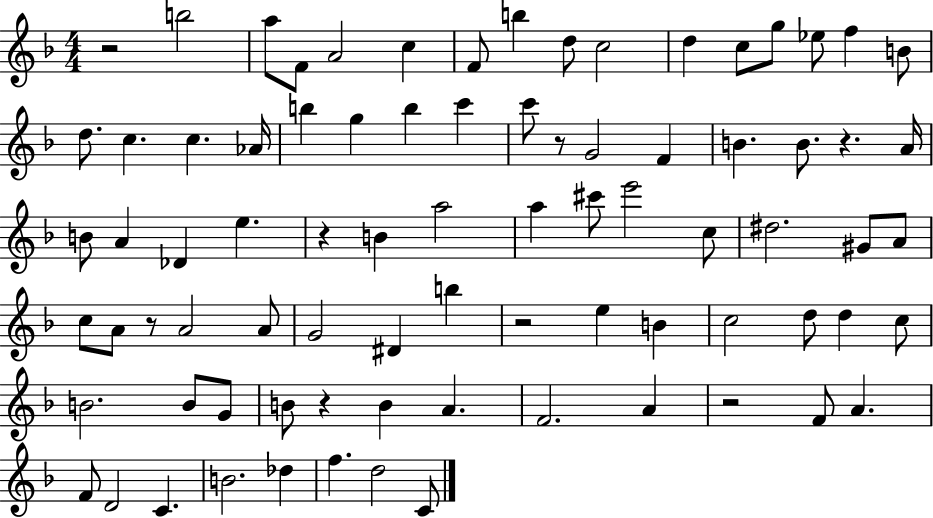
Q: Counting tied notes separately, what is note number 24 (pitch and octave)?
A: C6